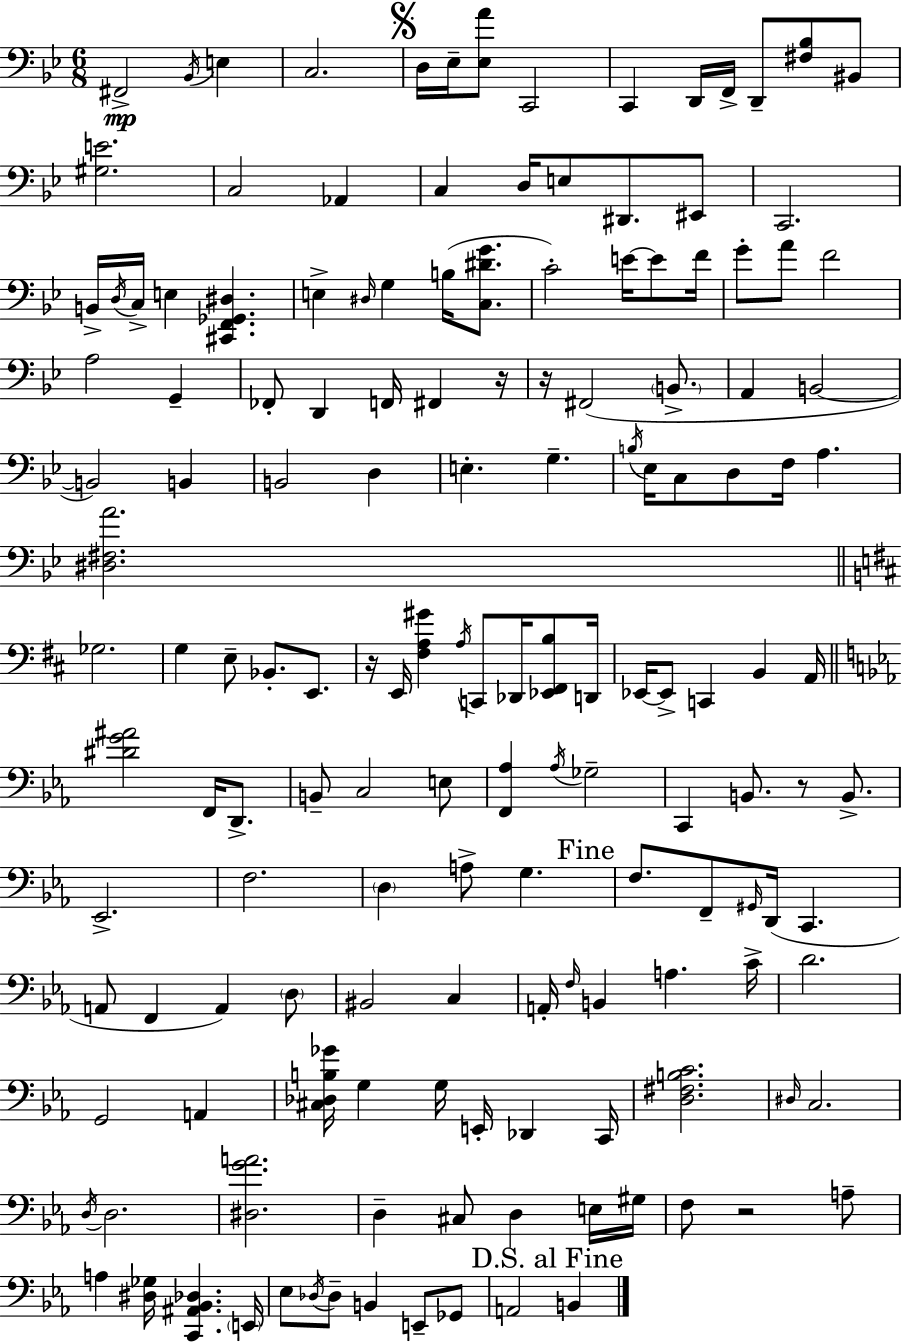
F#2/h {Bb2/s} E3/q C3/h. D3/s Eb3/s [Eb3,A4]/e C2/h C2/q D2/s F2/s D2/e [F#3,Bb3]/e B#2/e [G#3,E4]/h. C3/h Ab2/q C3/q D3/s E3/e D#2/e. E#2/e C2/h. B2/s {D3/s} C3/s E3/q [C#2,F2,Gb2,D#3]/q. E3/q {D#3/s} G3/q B3/s [C3,D#4,G4]/e. C4/h E4/s E4/e F4/s G4/e A4/e F4/h A3/h G2/q Fb2/e D2/q F2/s F#2/q R/s R/s F#2/h B2/e. A2/q B2/h B2/h B2/q B2/h D3/q E3/q. G3/q. {B3/s} Eb3/s C3/e D3/e F3/s A3/q. [D#3,F#3,A4]/h. Gb3/h. G3/q E3/e Bb2/e. E2/e. R/s E2/s [F#3,A3,G#4]/q {A3/s} C2/e Db2/s [Eb2,F#2,B3]/e D2/s Eb2/s Eb2/e C2/q B2/q A2/s [D#4,G4,A#4]/h F2/s D2/e. B2/e C3/h E3/e [F2,Ab3]/q {Ab3/s} Gb3/h C2/q B2/e. R/e B2/e. Eb2/h. F3/h. D3/q A3/e G3/q. F3/e. F2/e {G#2/s} D2/s C2/q. A2/e F2/q A2/q D3/e B#2/h C3/q A2/s {F3/s} B2/q A3/q. C4/s D4/h. G2/h A2/q [C#3,Db3,B3,Gb4]/s G3/q G3/s E2/s Db2/q C2/s [D3,F#3,B3,C4]/h. {D#3/s} C3/h. {D3/s} D3/h. [D#3,G4,A4]/h. D3/q C#3/e D3/q E3/s G#3/s F3/e R/h A3/e A3/q [D#3,Gb3]/s [C2,A#2,Bb2,Db3]/q. E2/s Eb3/e {Db3/s} Db3/e B2/q E2/e Gb2/e A2/h B2/q